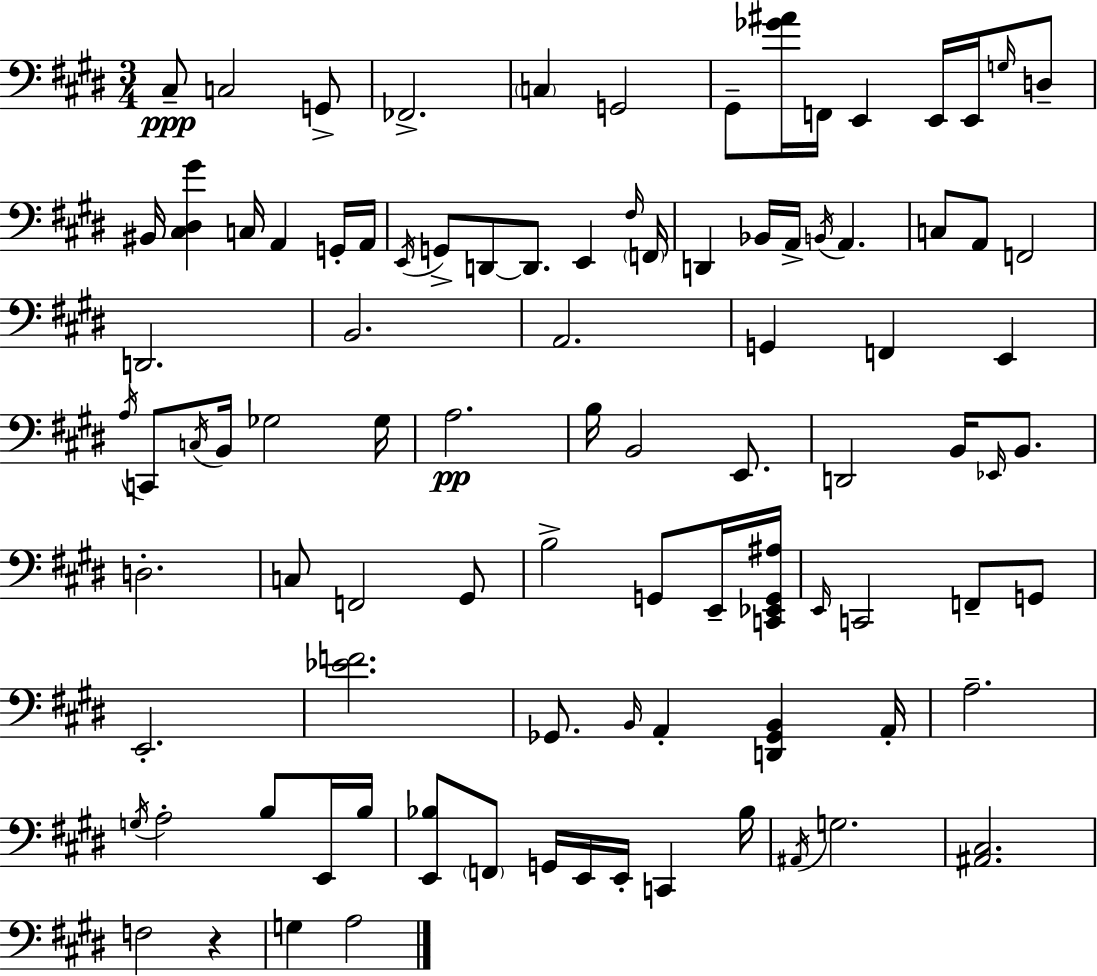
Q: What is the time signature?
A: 3/4